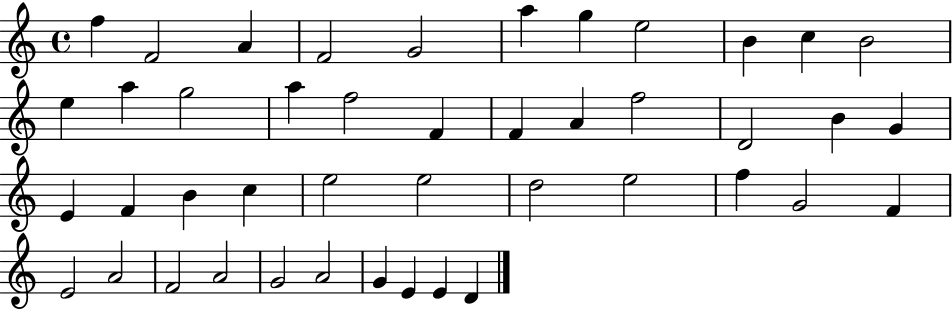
F5/q F4/h A4/q F4/h G4/h A5/q G5/q E5/h B4/q C5/q B4/h E5/q A5/q G5/h A5/q F5/h F4/q F4/q A4/q F5/h D4/h B4/q G4/q E4/q F4/q B4/q C5/q E5/h E5/h D5/h E5/h F5/q G4/h F4/q E4/h A4/h F4/h A4/h G4/h A4/h G4/q E4/q E4/q D4/q